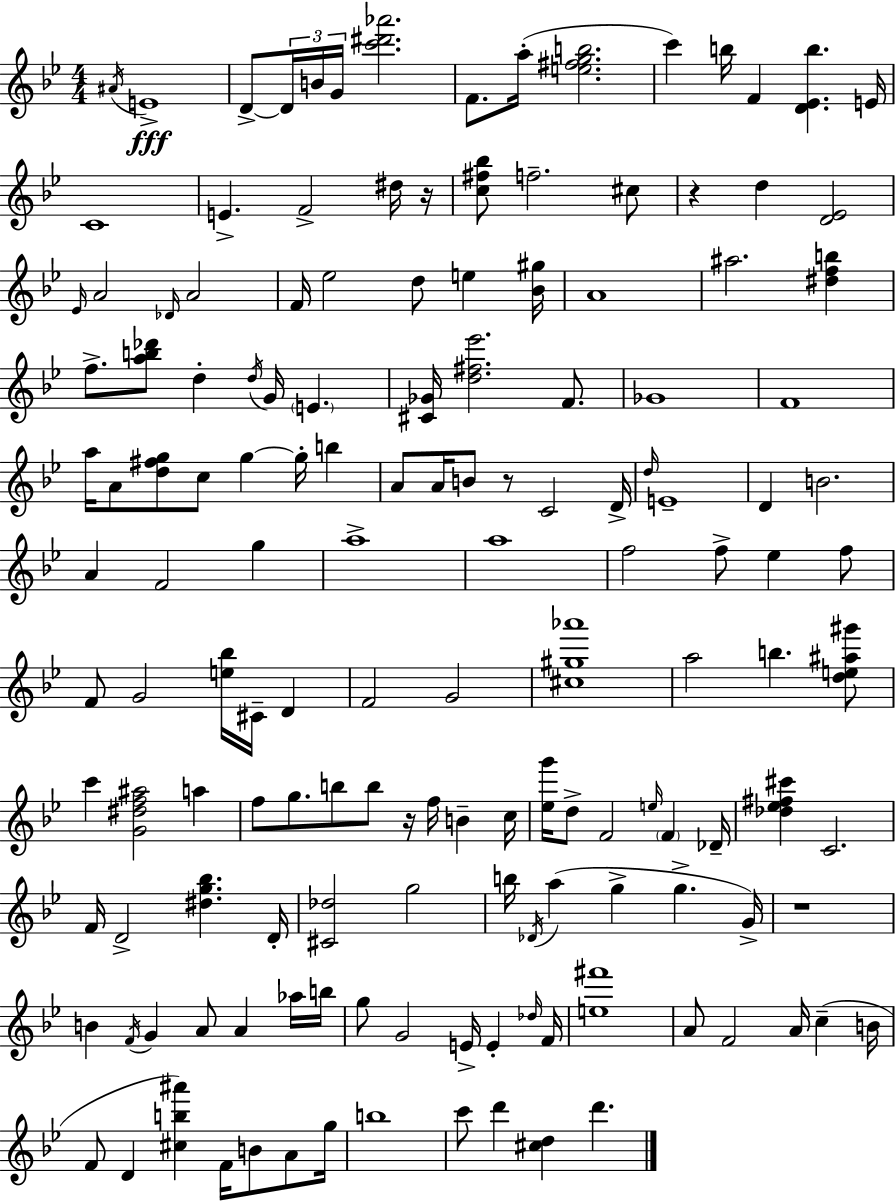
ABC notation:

X:1
T:
M:4/4
L:1/8
K:Bb
{/^A/2} !fff!!accent!=E8 | !accent!D- (3D/2 =B/2 G/2 [c'^d'_a']6 | F3/2 (.a/2 [=e^fg=b]6 | c'2) =b/2 F2 [DE=b]3 =E/2 |
C8 | !accent!=E3 !accent!F4 ^d/2 z/2 | [c^fb] !tenuto!=f6 ^c | z2 d2 [DE]4 |
{E/2} A4 {_D/2} A4 | F/2 e4 d =e2 [B^g]/2 | A8 | ^a6 [^df=b]2 |
!accent!f3/2 [a=b_d'] .=d2 {/=d/2} G/2 =E3 | [^C_G]/2 [d^fe']6 =F3/2 | _G8 | F8 |
a/2 A [d^fg] c g2- .g/2 =b2 | A A/2 =B z C4 !accent!D/2 | {d/2} !tenuto!=E8 | D2 =B6 |
A2 F4 g2 | !accent!a8 | a8 | f4 !accent!f e2 f |
F G4 [=eb]/2 !tenuto!^C/2 D2 | F4 G4 | [^c^g_a']8 | a4 =b3 [d=e^a^g'] |
c'2 [G^df^a]4 =a2 | f g3/2 =b =b z/2 f/2 !tenuto!=B2 c/2 | [eg']/2 !accent!d F4 {=e/2} F2 !tenuto!_D/2 | [_de^f^c']2 =C6 |
F/2 !accent!D4 [^dgb]3 .=D/2 | [^C_d]4 g4 | =b/2 {/_D/2} (a2 !accent!g2 !accent!g3 !accent!G/2) | z8 |
=B2 {/F/2} G2 A A2 _a/2 =b/2 | g G4 !accent!=E/2 .=E2 {_d/2} F/2 | [=e^f']8 | A F4 A/2 (!tenuto!c2 =B/2 |
F D2 [^c=b^a']2) F/2 =B =A g/2 | =b8 | c' d'2 [^cd]2 d'3 |]